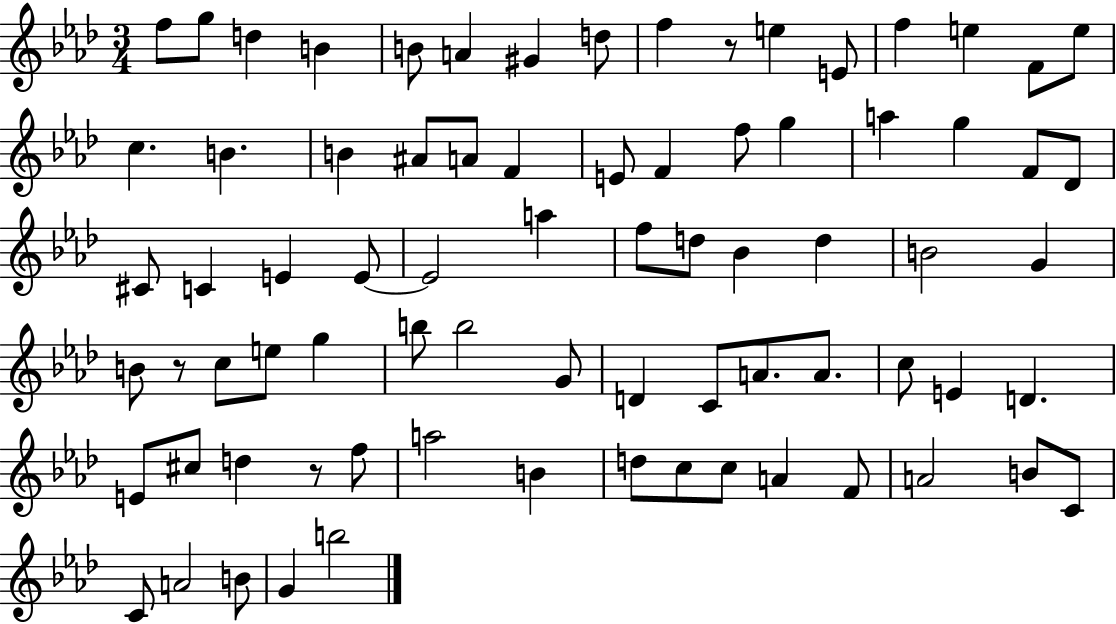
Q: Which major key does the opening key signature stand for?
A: Ab major